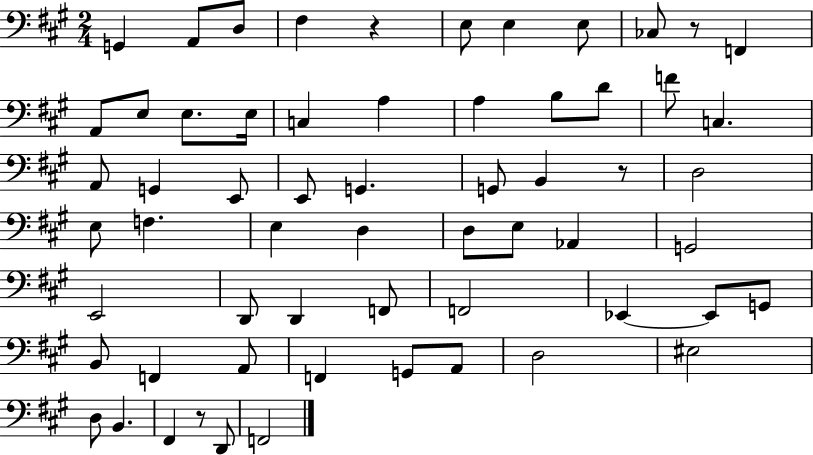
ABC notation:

X:1
T:
M:2/4
L:1/8
K:A clef=bass
=G,,2 A,, D, | F,2 z2 | E, E,2 E, | _C, z =F,,2 |
A,, E, E,3/2 E,/2 | =C,2 A,2 | A,2 B, D | =F =C,3 |
A,, =G,,2 E,, | E,, =G,,3 | =G,, B,,2 z | D,4 |
E, =F,3 | E,2 D,2 | D, E, _A,,2 | =G,,4 |
E,,4 | D,, D,,2 =F,, | =F,,4 | _E,,2- _E,, =G,, |
B,, =F,,2 A,, | =F,,2 =G,, A,, | D,4 | ^E,4 |
D, B,,3 | F,,2 z D,, | =F,,4 |]